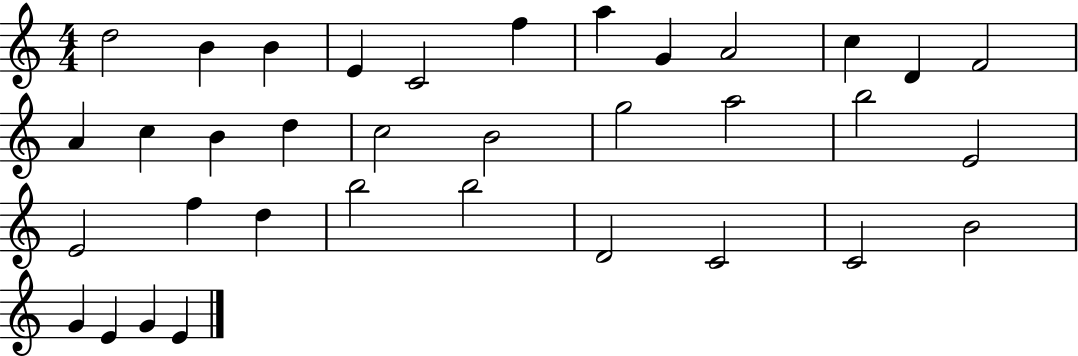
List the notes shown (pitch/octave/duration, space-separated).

D5/h B4/q B4/q E4/q C4/h F5/q A5/q G4/q A4/h C5/q D4/q F4/h A4/q C5/q B4/q D5/q C5/h B4/h G5/h A5/h B5/h E4/h E4/h F5/q D5/q B5/h B5/h D4/h C4/h C4/h B4/h G4/q E4/q G4/q E4/q